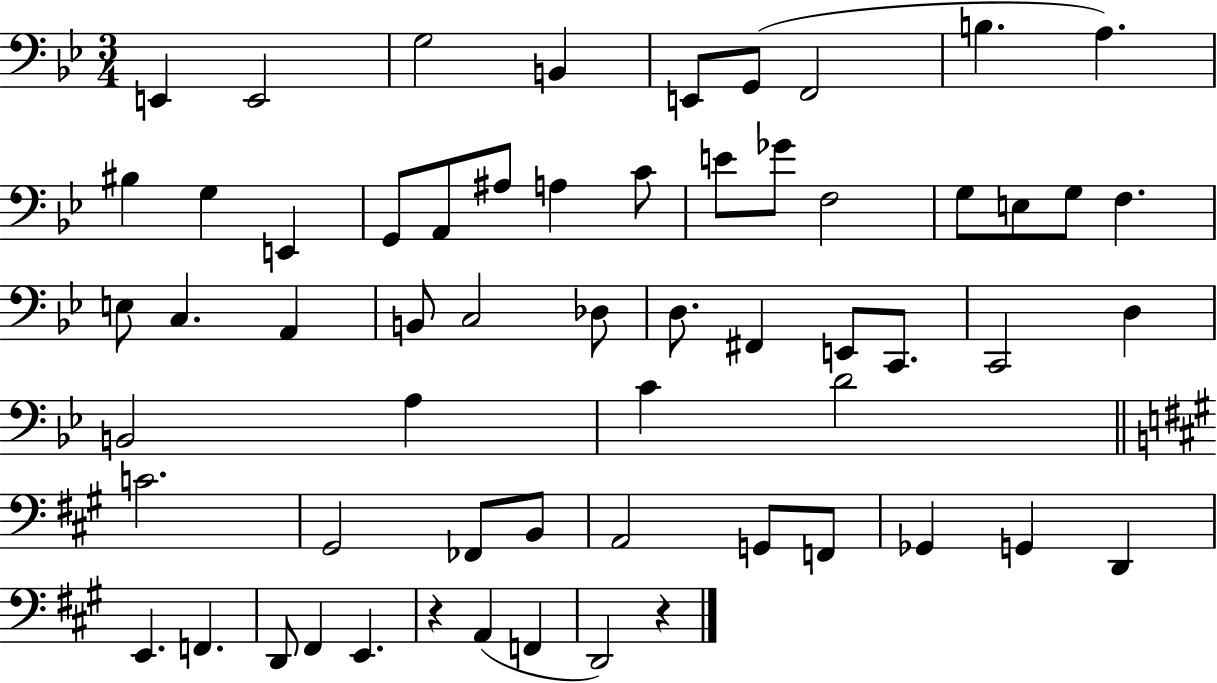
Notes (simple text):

E2/q E2/h G3/h B2/q E2/e G2/e F2/h B3/q. A3/q. B#3/q G3/q E2/q G2/e A2/e A#3/e A3/q C4/e E4/e Gb4/e F3/h G3/e E3/e G3/e F3/q. E3/e C3/q. A2/q B2/e C3/h Db3/e D3/e. F#2/q E2/e C2/e. C2/h D3/q B2/h A3/q C4/q D4/h C4/h. G#2/h Fb2/e B2/e A2/h G2/e F2/e Gb2/q G2/q D2/q E2/q. F2/q. D2/e F#2/q E2/q. R/q A2/q F2/q D2/h R/q